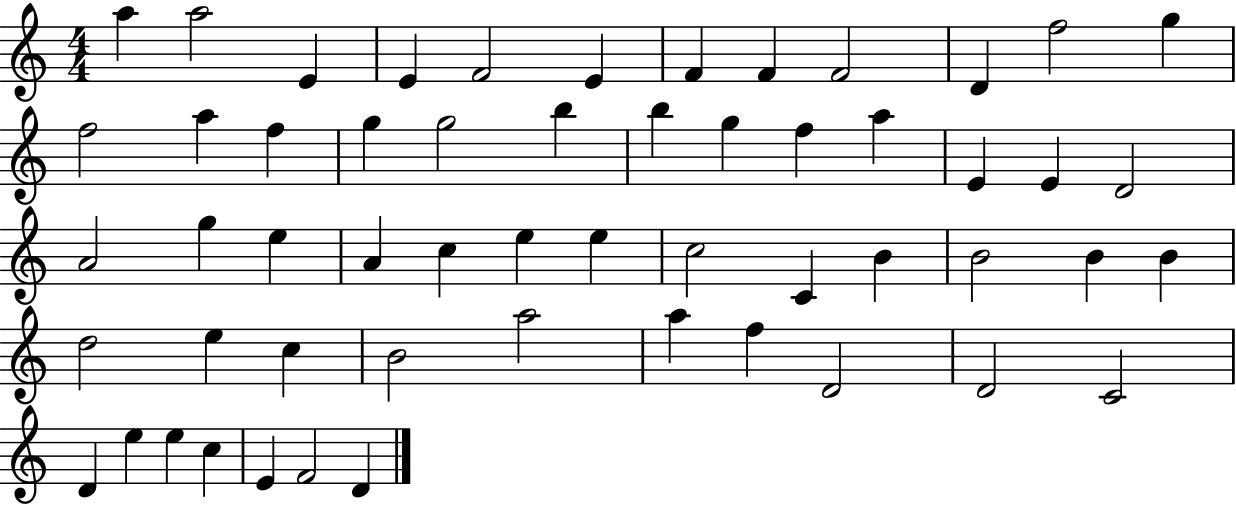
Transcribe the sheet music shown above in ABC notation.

X:1
T:
M:4/4
L:1/8
K:C
a2 a4 E2 | E2 F4 E2 | F2 F2 F4 | D2 f4 g2 |
f4 a2 f2 | g2 g4 b2 | b2 g2 f2 a2 | E2 E2 D4 |
A4 g2 e2 | A2 c2 e2 e2 | c4 C2 B2 | B4 B2 B2 |
d4 e2 c2 | B4 a4 | a2 f2 D4 | D4 C4 |
D2 e2 e2 c2 | E2 F4 D2 |]